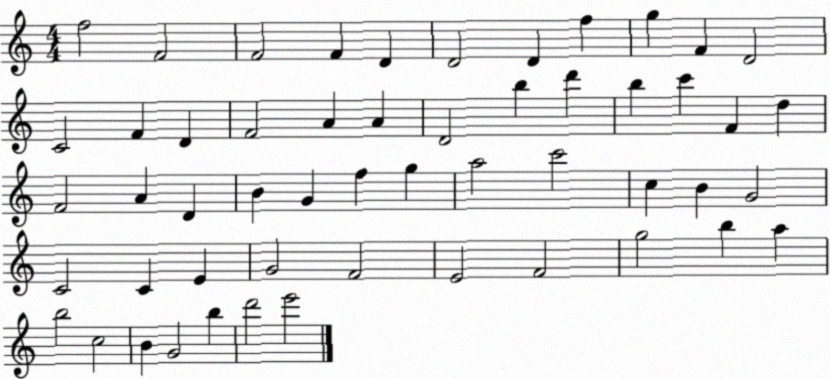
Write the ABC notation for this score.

X:1
T:
M:4/4
L:1/8
K:C
f4 F4 | F4 F2 D2 | D4 D2 f2 | g2 F2 D4 |
C4 F2 D2 | F4 A2 A2 | D4 b2 d'2 | b2 c'2 F2 d2 |
F4 A2 D2 | B2 G2 f2 g2 | a4 c'4 | c2 B2 G4 |
C4 C2 E2 | G4 F4 | E4 F4 | g4 b2 a2 |
b4 c4 | B2 G4 b2 | d'4 e'4 |]